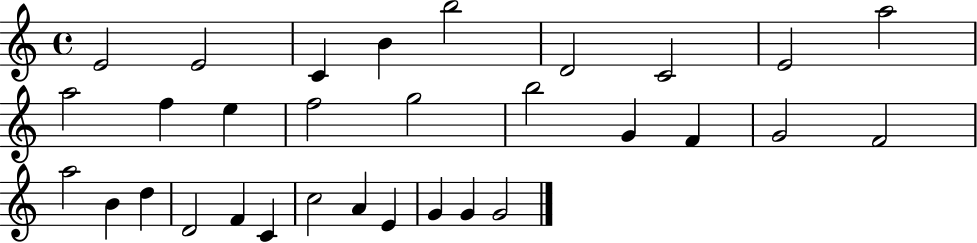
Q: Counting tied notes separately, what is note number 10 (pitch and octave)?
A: A5